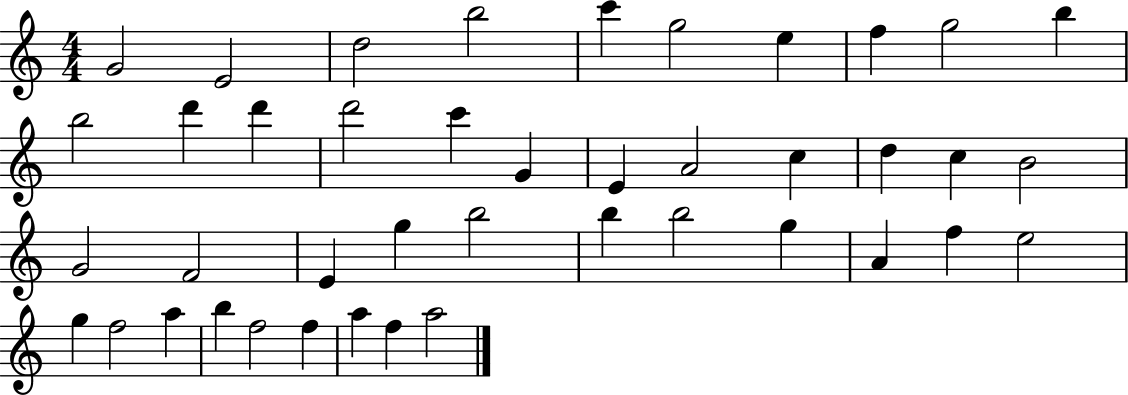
X:1
T:
M:4/4
L:1/8
K:C
G4 E4 | d4 b4 | c'2 g4 e2 | f2 g4 b2 |
b4 d'2 d'2 | d'4 c'2 G2 | E2 A4 c2 | d2 c2 B4 |
G4 F4 | E2 g2 b4 | b2 b4 g2 | A2 f2 e4 |
g2 f4 a2 | b2 f4 f2 | a2 f2 a4 |]